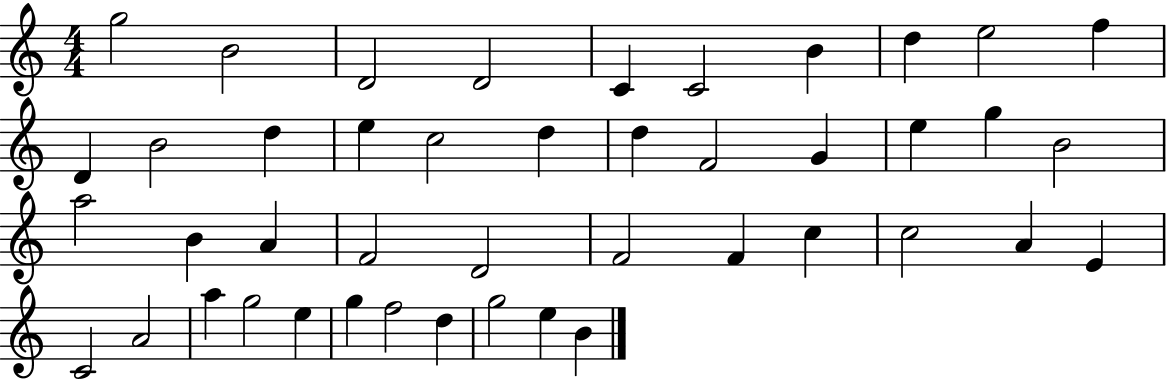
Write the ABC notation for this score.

X:1
T:
M:4/4
L:1/8
K:C
g4 B4 | D4 D4 | C2 C4 B2 | d2 e4 f2 |
D2 B4 d2 | e2 c4 d2 | d2 F4 G2 | e2 g2 B4 |
a4 B2 A2 | F4 D4 | F4 F2 c2 | c4 A2 E2 |
C4 A4 | a2 g4 e2 | g2 f4 d2 | g4 e2 B2 |]